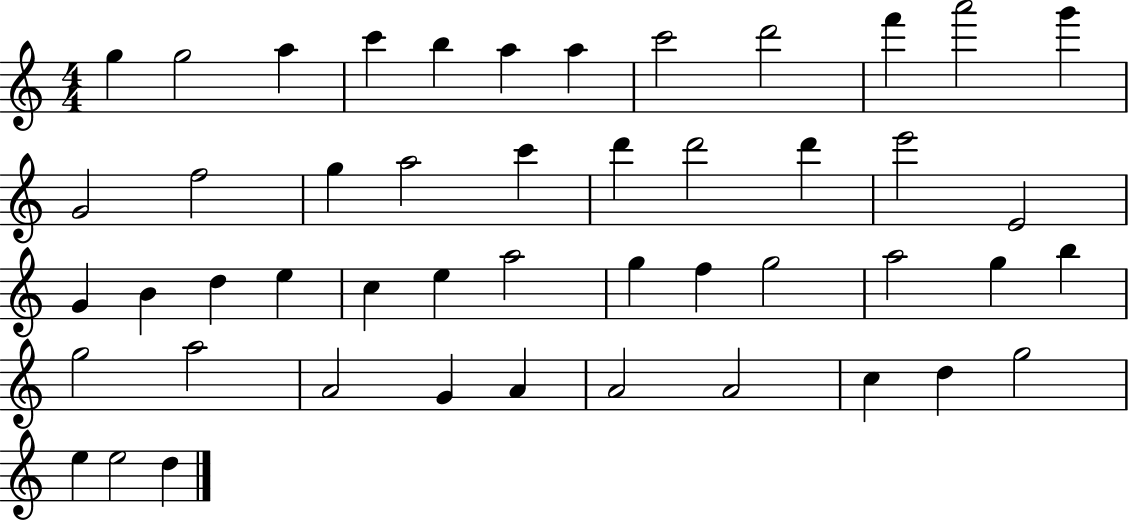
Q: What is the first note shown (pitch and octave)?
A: G5